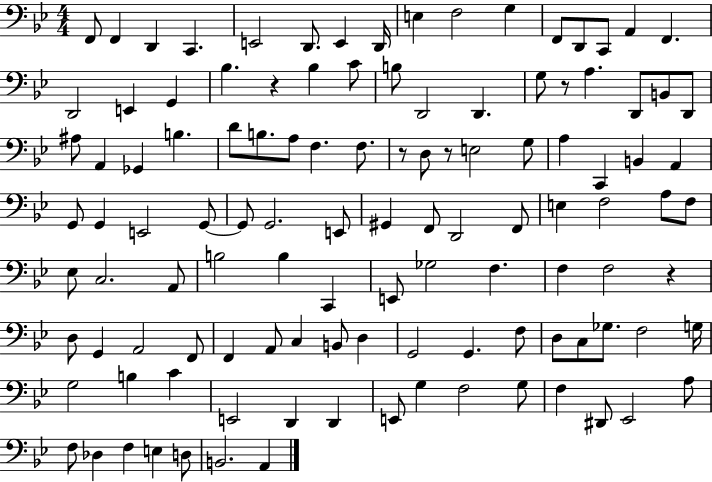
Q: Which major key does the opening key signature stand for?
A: Bb major